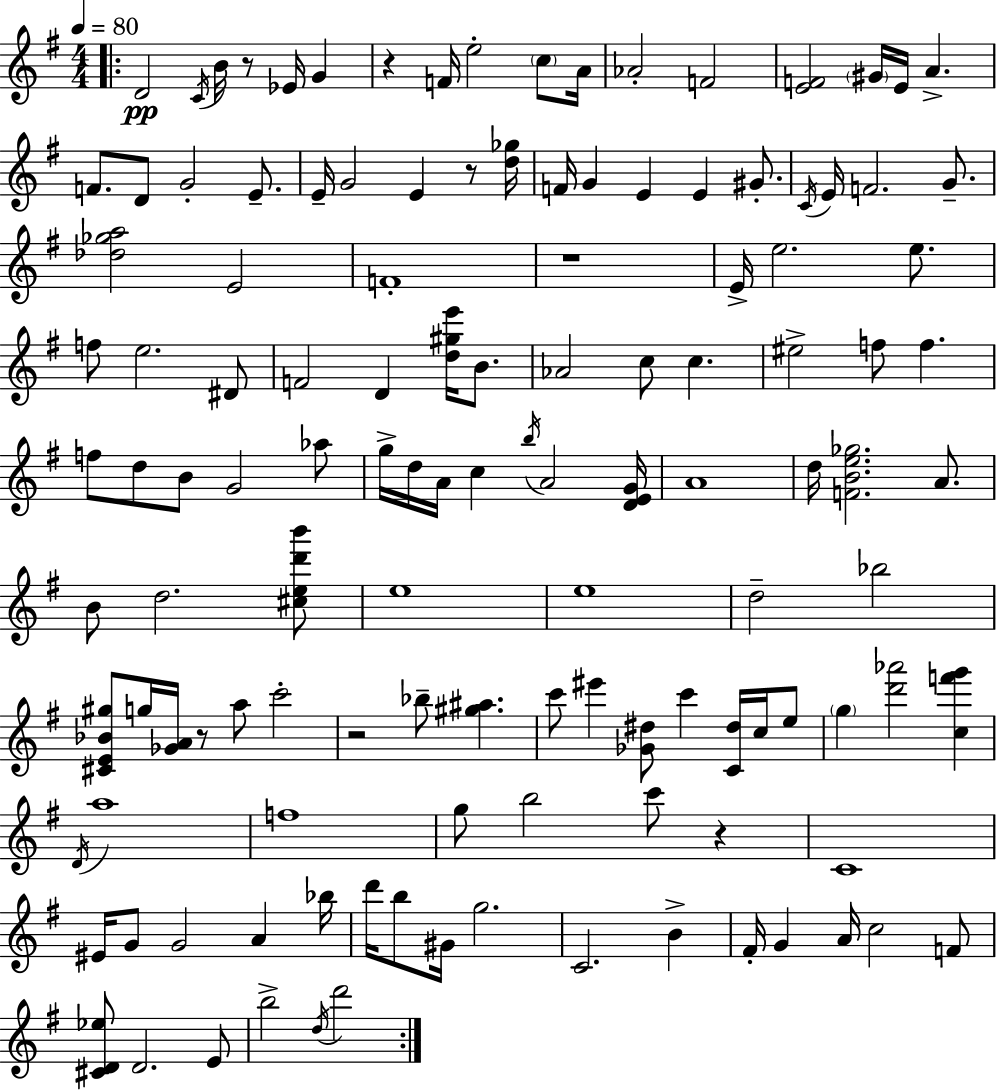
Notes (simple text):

D4/h {C4/s} B4/s R/e Eb4/s G4/q R/q F4/s E5/h C5/e A4/s Ab4/h F4/h [E4,F4]/h G#4/s E4/s A4/q. F4/e. D4/e G4/h E4/e. E4/s G4/h E4/q R/e [D5,Gb5]/s F4/s G4/q E4/q E4/q G#4/e. {C4/s} E4/s F4/h. G4/e. [Db5,Gb5,A5]/h E4/h F4/w R/w E4/s E5/h. E5/e. F5/e E5/h. D#4/e F4/h D4/q [D5,G#5,E6]/s B4/e. Ab4/h C5/e C5/q. E#5/h F5/e F5/q. F5/e D5/e B4/e G4/h Ab5/e G5/s D5/s A4/s C5/q {B5/s} A4/h [D4,E4,G4]/s A4/w D5/s [F4,B4,E5,Gb5]/h. A4/e. B4/e D5/h. [C#5,E5,D6,B6]/e E5/w E5/w D5/h Bb5/h [C#4,E4,Bb4,G#5]/e G5/s [Gb4,A4]/s R/e A5/e C6/h R/h Bb5/e [G#5,A#5]/q. C6/e E#6/q [Gb4,D#5]/e C6/q [C4,D#5]/s C5/s E5/e G5/q [D6,Ab6]/h [C5,F6,G6]/q {D4/s} A5/w F5/w G5/e B5/h C6/e R/q C4/w E#4/s G4/e G4/h A4/q Bb5/s D6/s B5/e G#4/s G5/h. C4/h. B4/q F#4/s G4/q A4/s C5/h F4/e [C#4,D4,Eb5]/e D4/h. E4/e B5/h {D5/s} D6/h